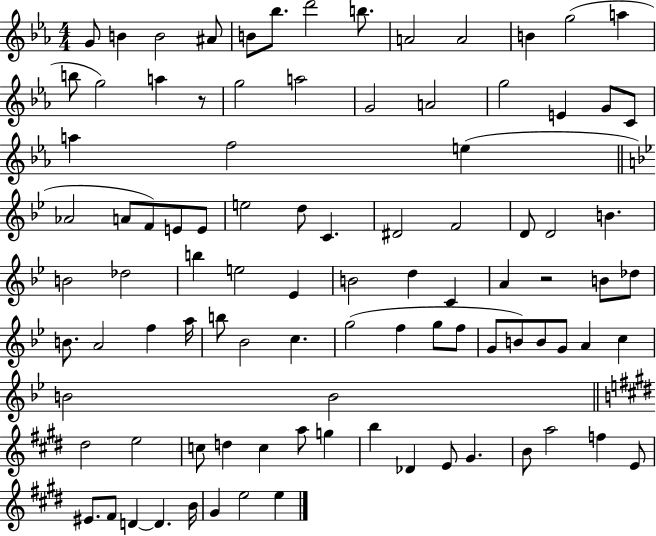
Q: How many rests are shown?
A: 2